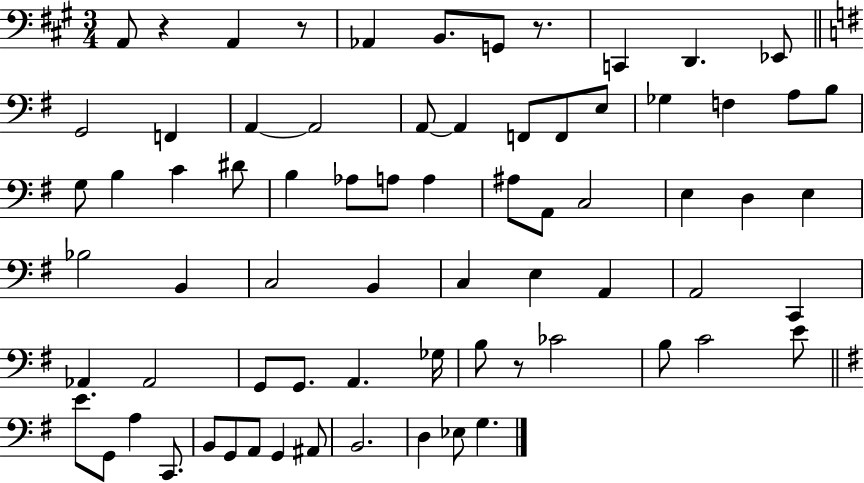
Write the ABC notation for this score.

X:1
T:
M:3/4
L:1/8
K:A clef=bass
A,, z2 A,,2 z | _A,,2 B,,3/2 =G,, z3/2 | =C,,2 D,,3 _E,, ||
K:G clef=bass
G,,4 =F,,2 | A,,2- A,,4 | A,,- A,,2 =F,, =F,, E, | _G,2 =F,2 A, B, |
G, B,2 C2 ^D | B,2 _A, =A, =A,2 | ^A, =A,, C,4 | E,2 D,2 E,2 |
_B,4 =B,,2 | C,4 B,,2 | C,2 E,2 A,,2 | A,,4 C,,2 |
_A,,2 _A,,4 | G,, G,,3/2 A,,3 _G,/2 | B, z _C4 | B, C4 E ||
K:G clef=bass
E3/2 G,, A,2 C,,3/2 | B,, G,, A,, G,,2 ^A,, | B,,6 | D,2 _E, G,3 |]